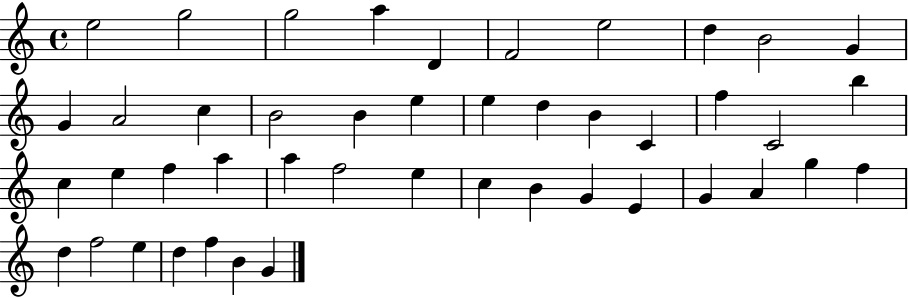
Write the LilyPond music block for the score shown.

{
  \clef treble
  \time 4/4
  \defaultTimeSignature
  \key c \major
  e''2 g''2 | g''2 a''4 d'4 | f'2 e''2 | d''4 b'2 g'4 | \break g'4 a'2 c''4 | b'2 b'4 e''4 | e''4 d''4 b'4 c'4 | f''4 c'2 b''4 | \break c''4 e''4 f''4 a''4 | a''4 f''2 e''4 | c''4 b'4 g'4 e'4 | g'4 a'4 g''4 f''4 | \break d''4 f''2 e''4 | d''4 f''4 b'4 g'4 | \bar "|."
}